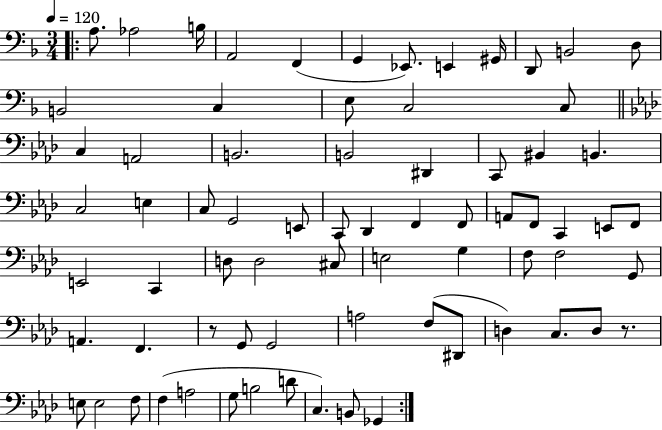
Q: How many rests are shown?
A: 2